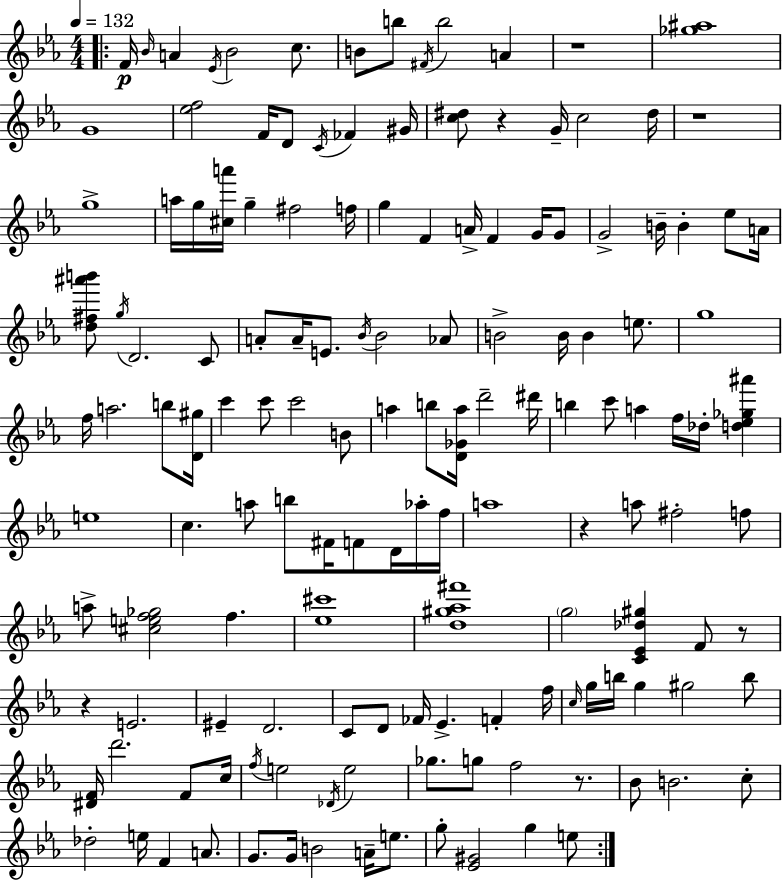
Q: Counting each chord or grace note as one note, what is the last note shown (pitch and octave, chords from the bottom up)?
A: E5